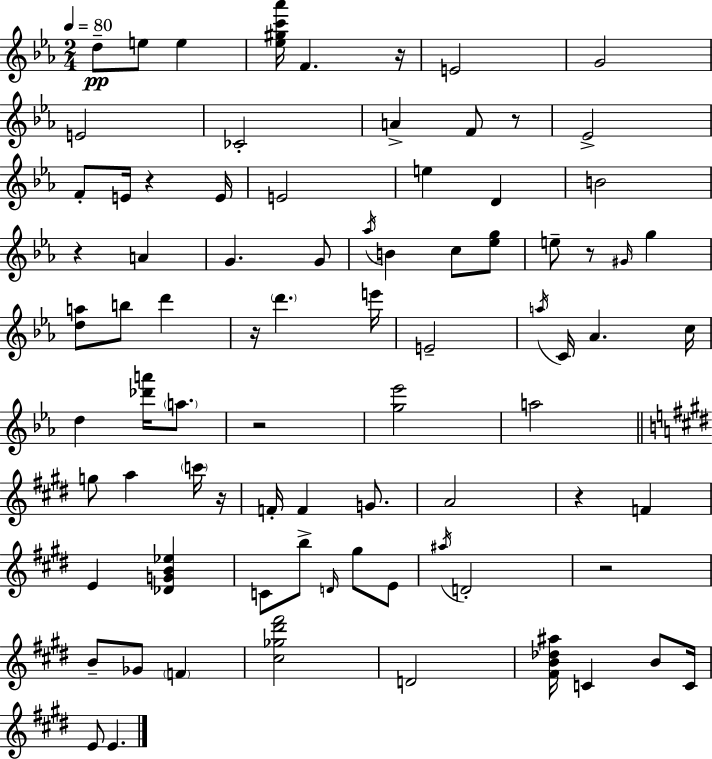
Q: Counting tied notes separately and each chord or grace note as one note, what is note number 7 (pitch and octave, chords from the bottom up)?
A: G4